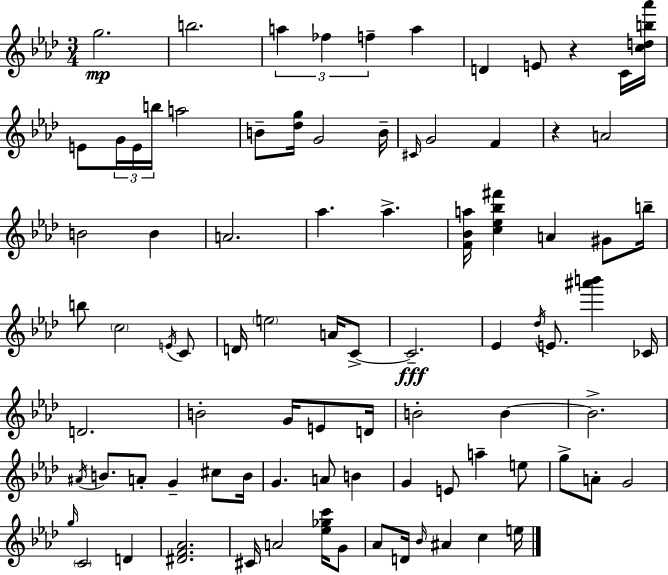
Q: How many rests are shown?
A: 2